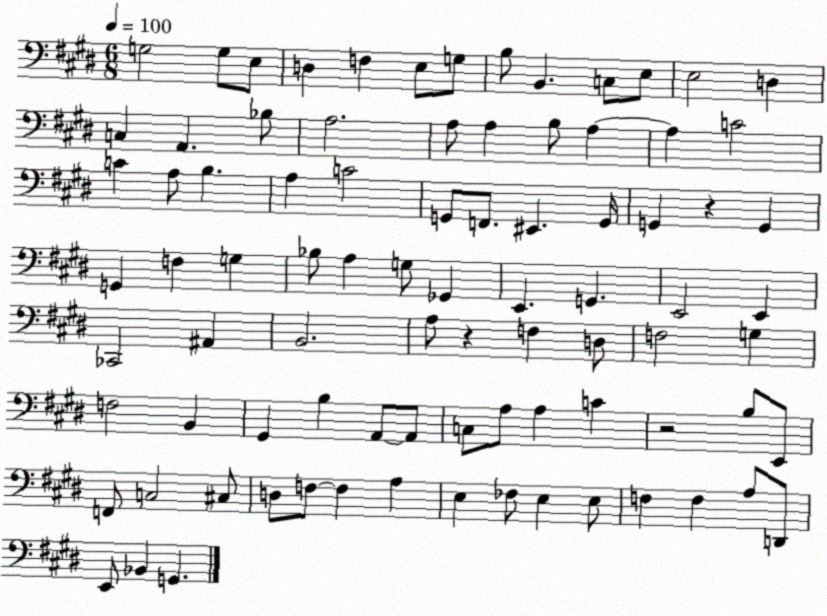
X:1
T:
M:6/8
L:1/8
Q:1/4=100
K:E clef=bass
=G,4 =G, E, | =D,2 =F,2 E, =G, | B, B,,3 =C, E, | E,4 =D,2 |
=C,2 A,,3 _B, | A,6 | A, A,2 B, A,2- | A,2 =C4 |
=C2 A, B,3 | A,2 =C4 | =G,, =F,,3/2 ^E,,3 =G,,/2 | =G,,2 z2 =G,,2 |
=G,,2 =F,2 =G,2 | _B, A,2 =G, _G,,2 | E,,3 =G,,3 | E,,4 E,,2 |
_C,,4 ^A,,2 | B,,6 | A, z2 =F,2 =D, | =F,4 =G,2 |
=F,4 B,,2 | G,,2 B,2 A,,- A,, | =C, A, A,2 =C2 | z4 B, E,, |
=F,, =C,4 ^C, | =D, =F,- =F,2 A,2 | E,2 _F, E,2 E, | =F,2 =F,2 A, =D,, |
E,, _B,,2 =G,,3 |]